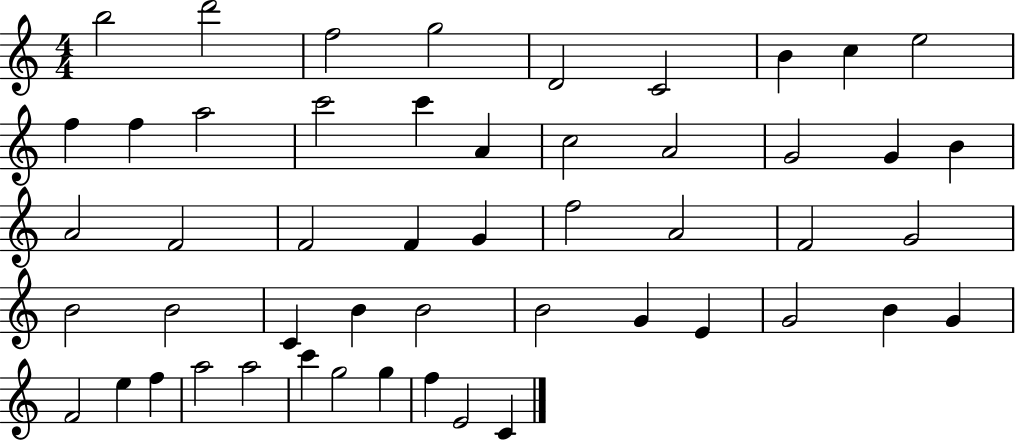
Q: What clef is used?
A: treble